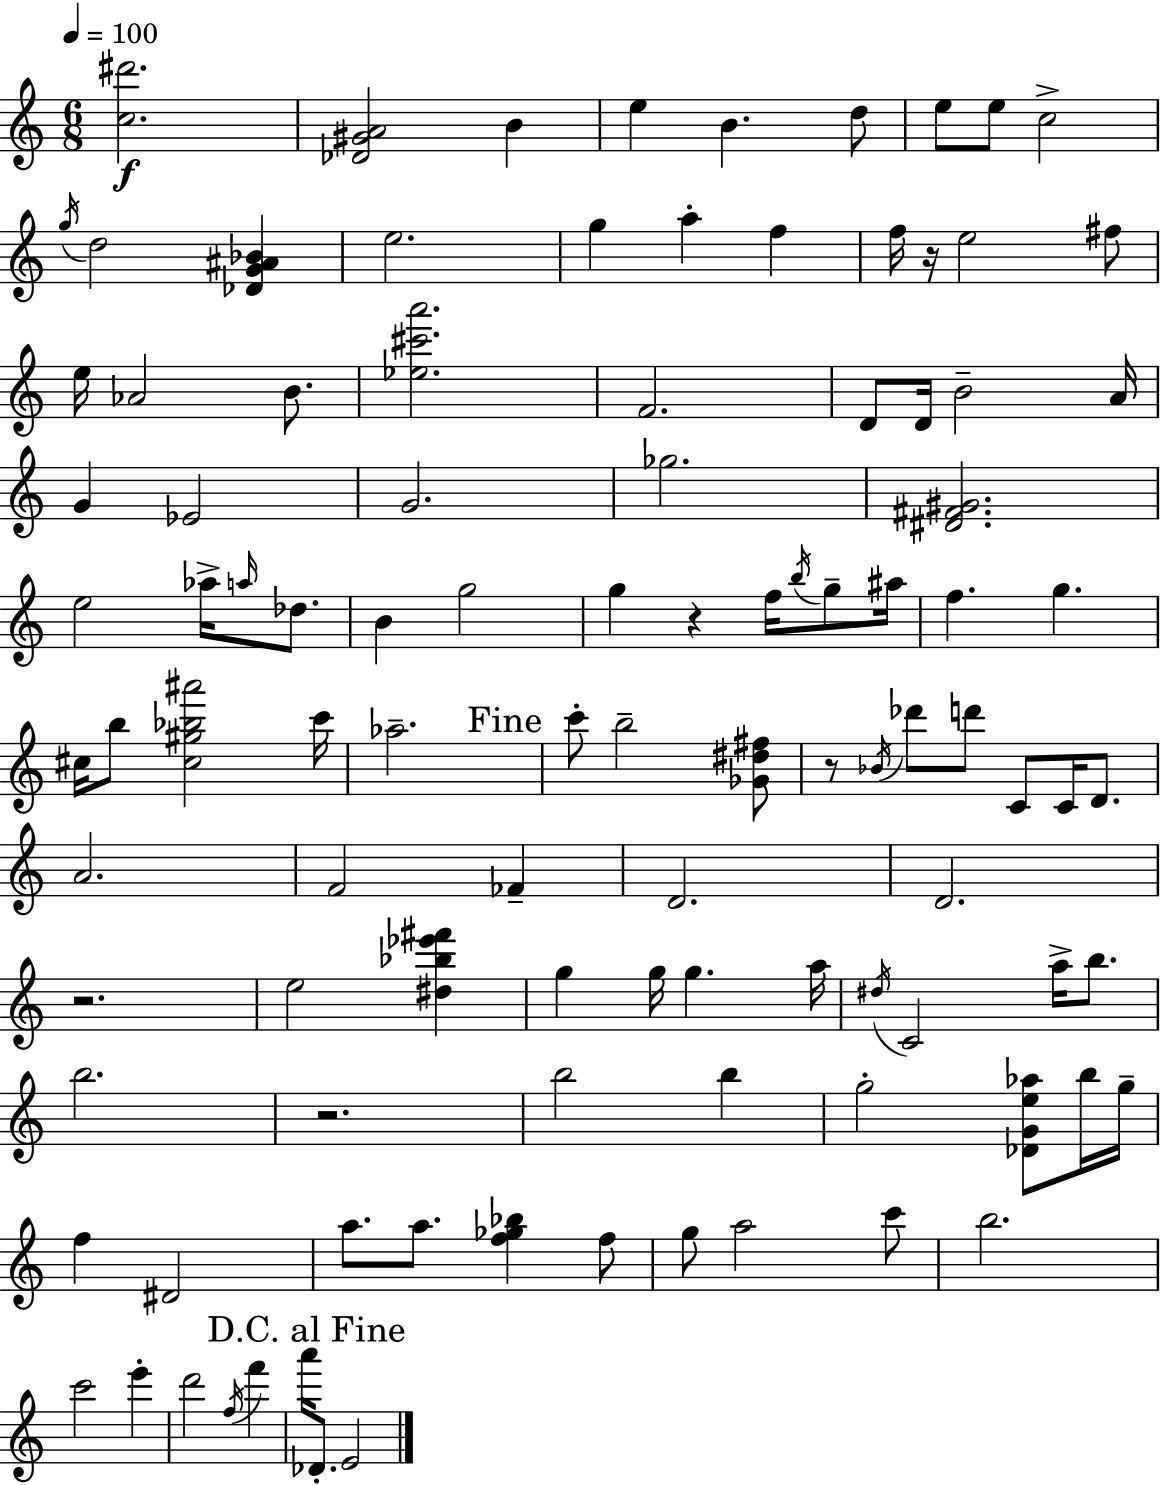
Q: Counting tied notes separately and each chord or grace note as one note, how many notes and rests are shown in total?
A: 105